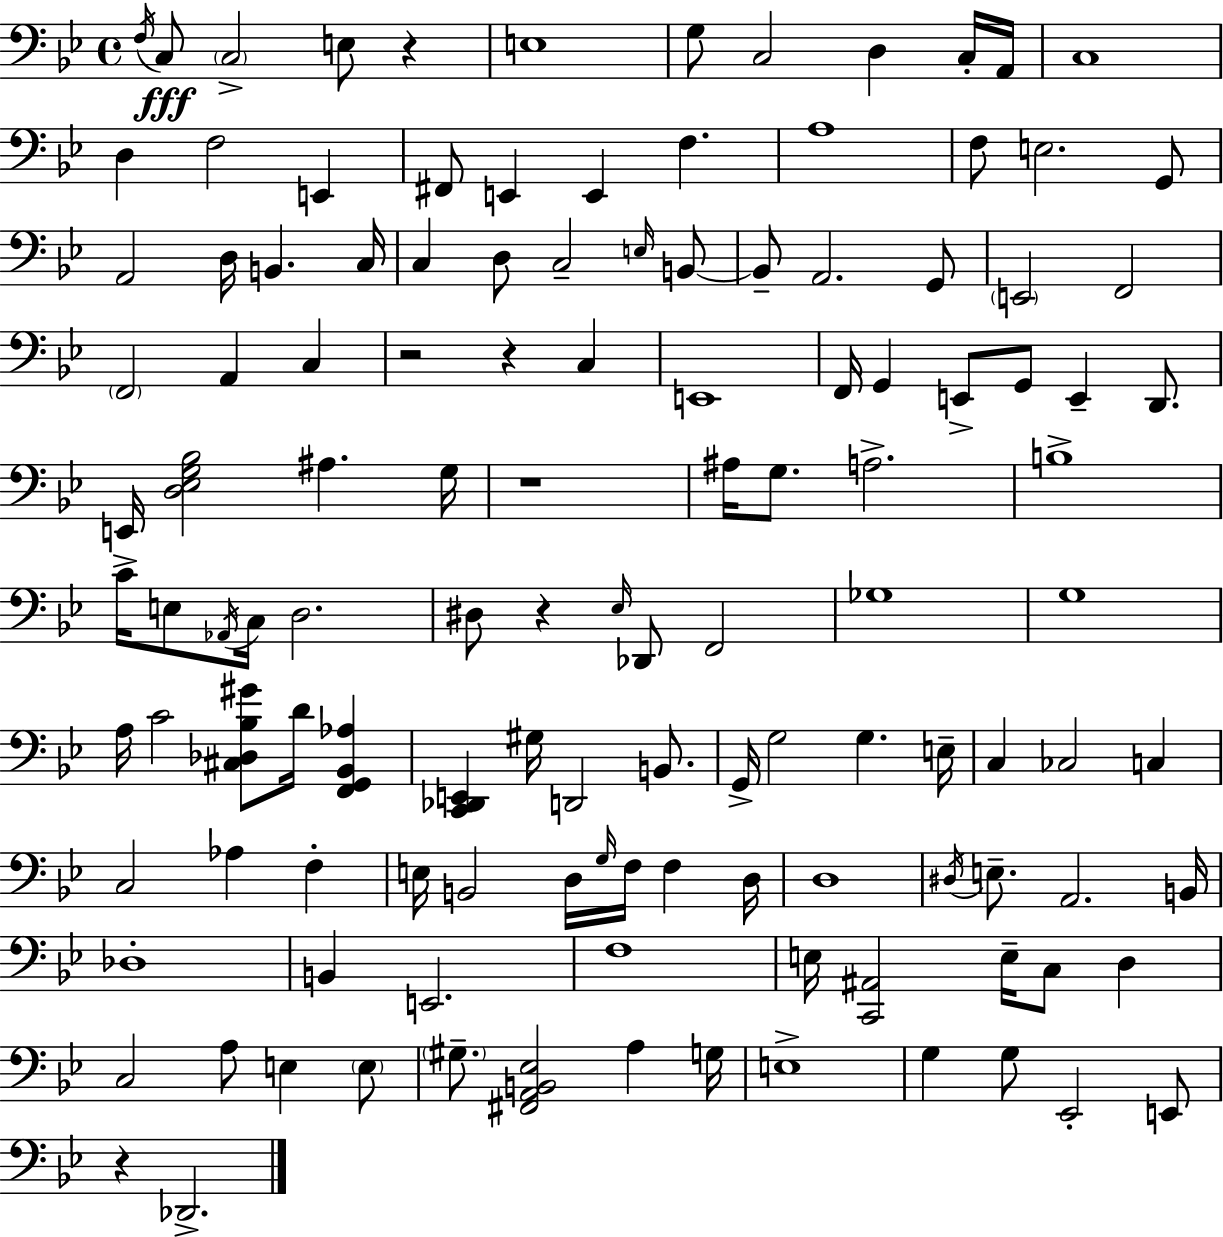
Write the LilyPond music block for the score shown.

{
  \clef bass
  \time 4/4
  \defaultTimeSignature
  \key g \minor
  \acciaccatura { f16 }\fff c8 \parenthesize c2-> e8 r4 | e1 | g8 c2 d4 c16-. a,16 | c1 | \break d4 f2 e,4 | fis,8 e,4 e,4 f4. | a1 | f8 e2. g,8 | \break a,2 d16 b,4. c16 | c4 d8 c2-- \grace { e16 } b,8~ | b,8-- a,2. g,8 | \parenthesize e,2 f,2 | \break \parenthesize f,2 a,4 c4 | r2 r4 c4 | e,1 | f,16 g,4 e,8-> g,8 e,4-- d,8. | \break e,16-> <d ees g bes>2 ais4. g16 | r1 | ais16 g8. a2.-> | b1-> | \break c'16 e8 \acciaccatura { aes,16 } c16 d2. | dis8 r4 \grace { ees16 } des,8 f,2 | ges1 | g1 | \break a16 c'2 <cis des bes gis'>8 d'16 <f, g, bes, aes>4 | <c, des, e,>4 gis16 d,2 b,8. | g,16-> g2 g4. e16-- | c4 ces2 c4 | \break c2 aes4 f4-. | e16 b,2 d16 \grace { g16 } f16 f4 d16 | d1 | \acciaccatura { dis16 } e8.-- a,2. b,16 | \break des1-. | b,4 e,2. | f1 | e16 <c, ais,>2 e16-- c8 d4 | \break c2 a8 e4 \parenthesize e8 | \parenthesize gis8.-- <fis, a, b, ees>2 a4 g16 | e1-> | g4 g8 ees,2-. e,8 | \break r4 des,2.-> | \bar "|."
}